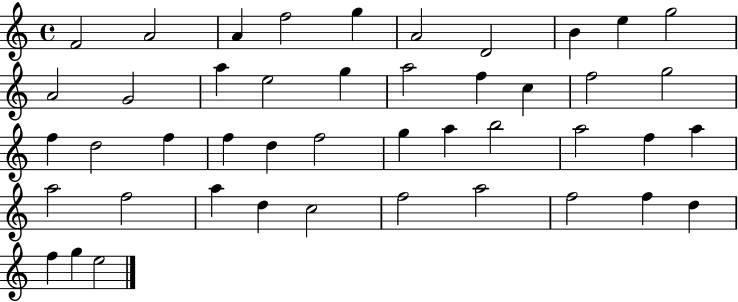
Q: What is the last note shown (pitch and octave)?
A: E5